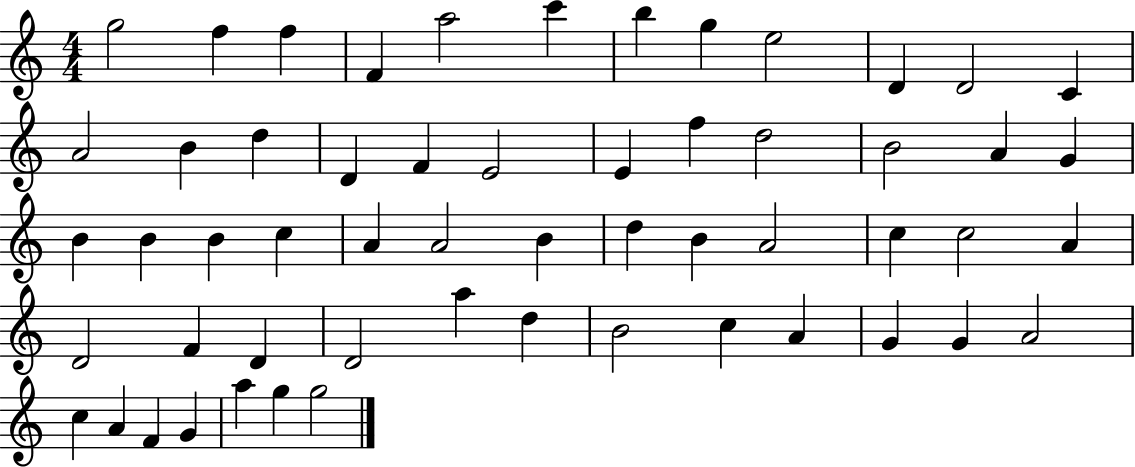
X:1
T:
M:4/4
L:1/8
K:C
g4 f2 f2 | F2 a4 c'2 | b2 g2 e4 | D2 D4 C2 |
A4 B2 d2 | D2 F2 E4 | E2 f2 d4 | B4 A2 G2 |
B2 B2 B2 c2 | A2 A4 B2 | d2 B2 A4 | c2 c4 A2 |
D4 F2 D2 | D4 a2 d2 | B4 c2 A2 | G2 G2 A4 |
c2 A2 F2 G2 | a2 g2 g4 |]